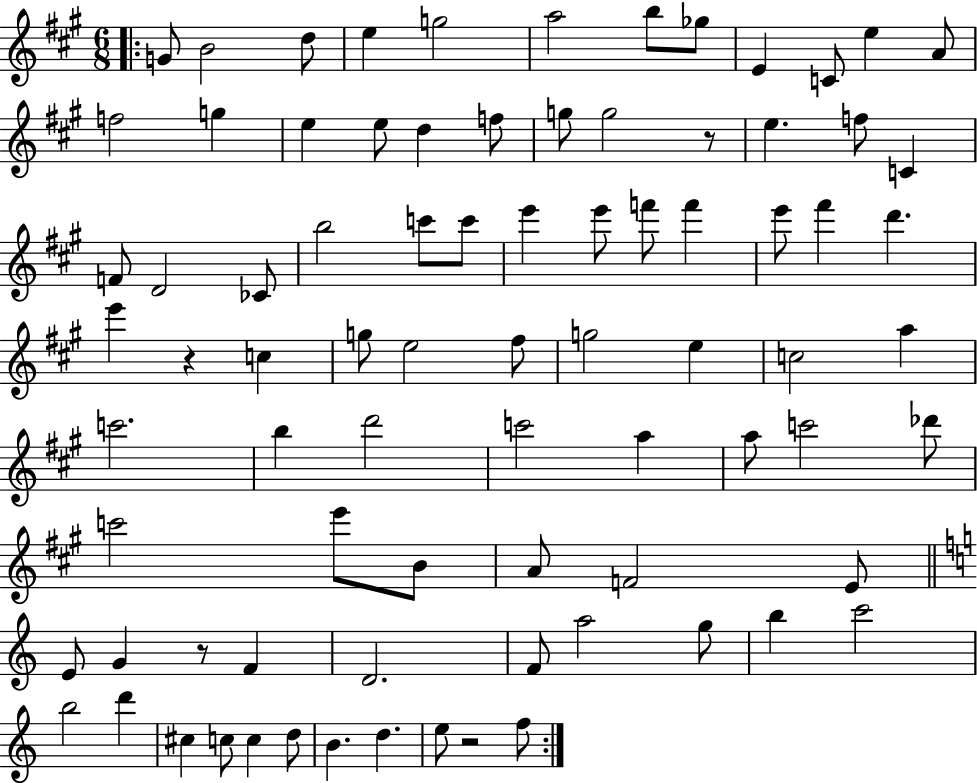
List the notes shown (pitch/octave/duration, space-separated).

G4/e B4/h D5/e E5/q G5/h A5/h B5/e Gb5/e E4/q C4/e E5/q A4/e F5/h G5/q E5/q E5/e D5/q F5/e G5/e G5/h R/e E5/q. F5/e C4/q F4/e D4/h Cb4/e B5/h C6/e C6/e E6/q E6/e F6/e F6/q E6/e F#6/q D6/q. E6/q R/q C5/q G5/e E5/h F#5/e G5/h E5/q C5/h A5/q C6/h. B5/q D6/h C6/h A5/q A5/e C6/h Db6/e C6/h E6/e B4/e A4/e F4/h E4/e E4/e G4/q R/e F4/q D4/h. F4/e A5/h G5/e B5/q C6/h B5/h D6/q C#5/q C5/e C5/q D5/e B4/q. D5/q. E5/e R/h F5/e